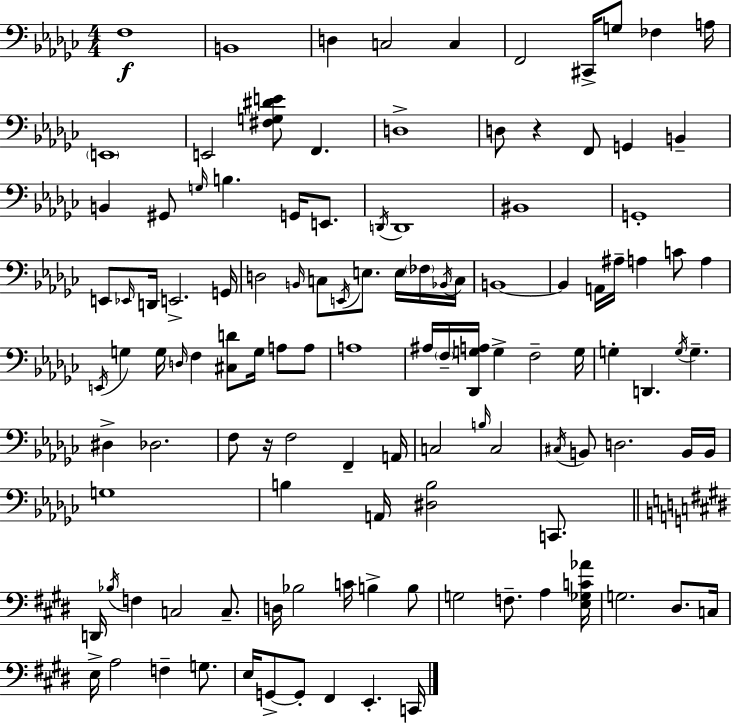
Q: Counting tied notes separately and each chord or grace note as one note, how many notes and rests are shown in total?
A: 118